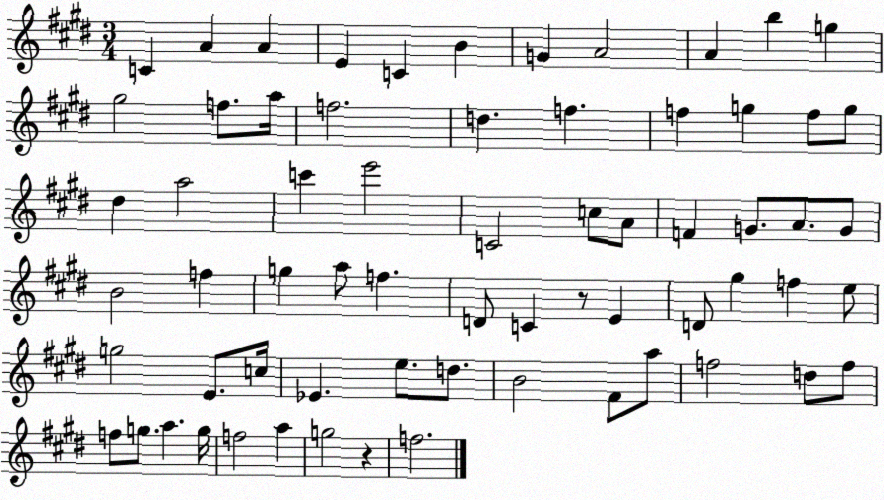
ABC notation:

X:1
T:
M:3/4
L:1/8
K:E
=C2 A2 A2 | E2 =C2 B2 | =G2 A4 | A2 b2 =g2 |
g4 =f3/2 a/2 | =f6 | =d3 =f3 | =f2 =g2 =f =g |
d2 a4 | =c'2 e'4 | =C4 =c A | =F2 =G3/2 A3/2 =G |
B4 =f2 | =g2 a =f3 | =D =C2 z E2 | =D g2 =f2 e |
=g4 E3/2 =c/2 | _E3 =e3/2 =d3/2 | B4 F a | =f4 =d =f |
=f =g3/2 a3 =g/2 | =f4 a2 | =g4 z2 | =f6 |]